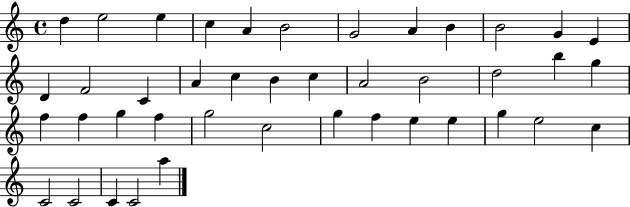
{
  \clef treble
  \time 4/4
  \defaultTimeSignature
  \key c \major
  d''4 e''2 e''4 | c''4 a'4 b'2 | g'2 a'4 b'4 | b'2 g'4 e'4 | \break d'4 f'2 c'4 | a'4 c''4 b'4 c''4 | a'2 b'2 | d''2 b''4 g''4 | \break f''4 f''4 g''4 f''4 | g''2 c''2 | g''4 f''4 e''4 e''4 | g''4 e''2 c''4 | \break c'2 c'2 | c'4 c'2 a''4 | \bar "|."
}